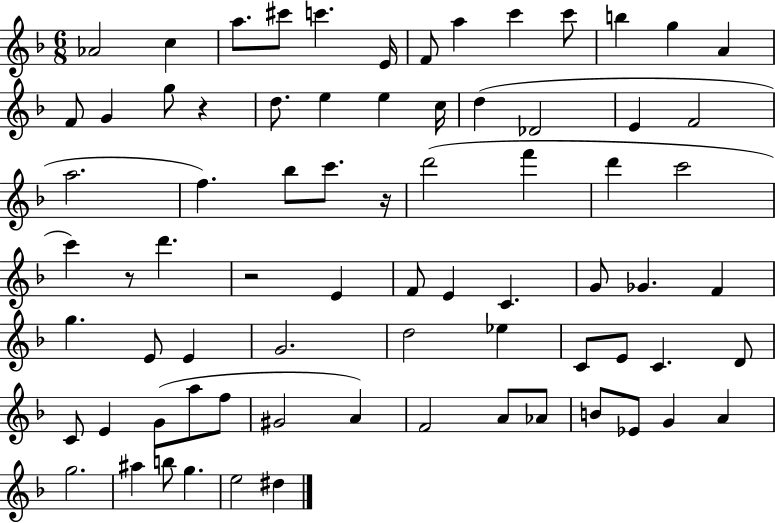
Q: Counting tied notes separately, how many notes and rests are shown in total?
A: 75